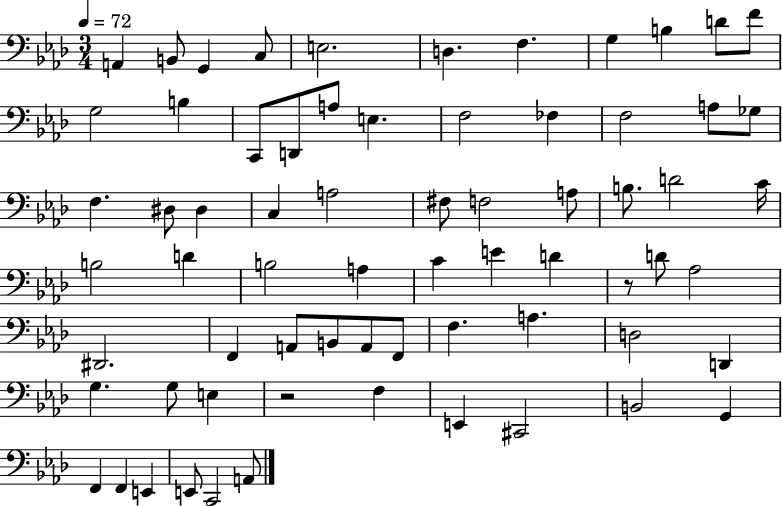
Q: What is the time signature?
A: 3/4